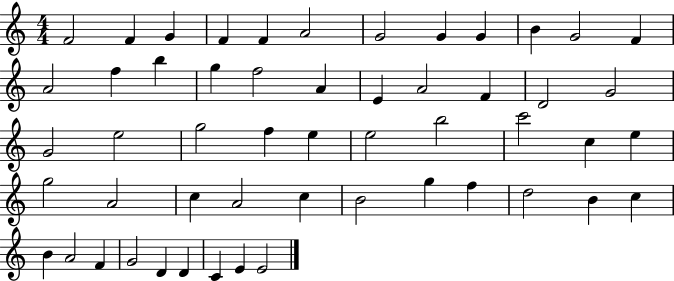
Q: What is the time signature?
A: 4/4